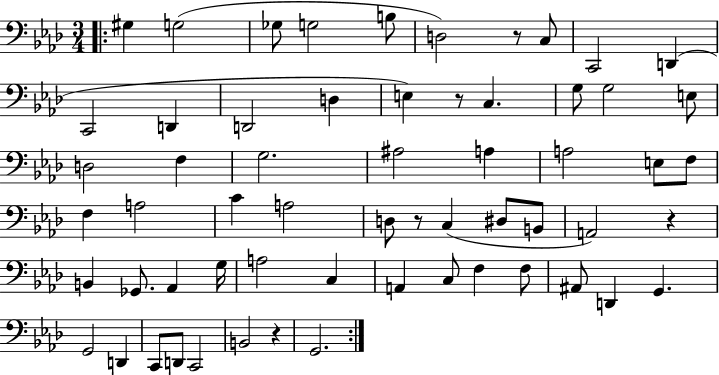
G#3/q G3/h Gb3/e G3/h B3/e D3/h R/e C3/e C2/h D2/q C2/h D2/q D2/h D3/q E3/q R/e C3/q. G3/e G3/h E3/e D3/h F3/q G3/h. A#3/h A3/q A3/h E3/e F3/e F3/q A3/h C4/q A3/h D3/e R/e C3/q D#3/e B2/e A2/h R/q B2/q Gb2/e. Ab2/q G3/s A3/h C3/q A2/q C3/e F3/q F3/e A#2/e D2/q G2/q. G2/h D2/q C2/e D2/e C2/h B2/h R/q G2/h.